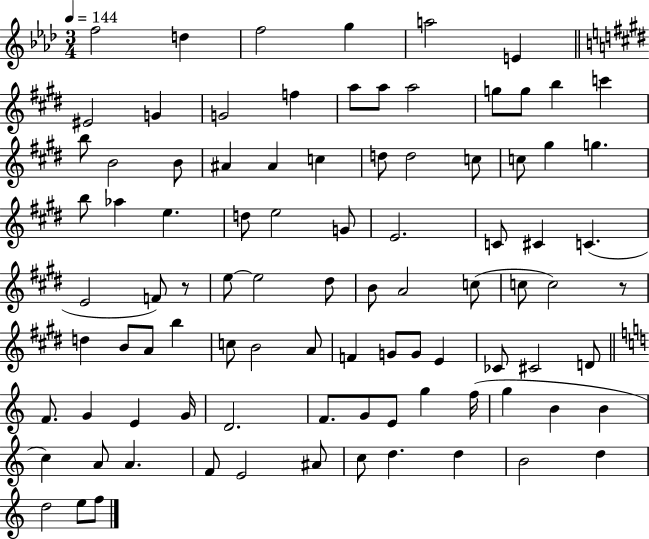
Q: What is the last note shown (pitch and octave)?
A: F5